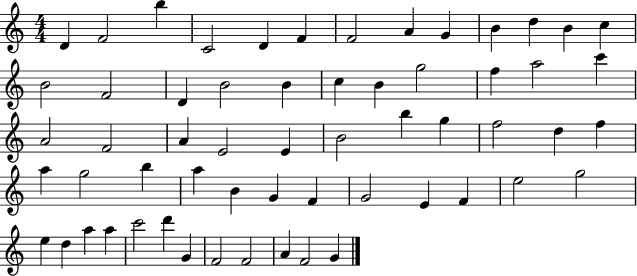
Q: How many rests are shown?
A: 0